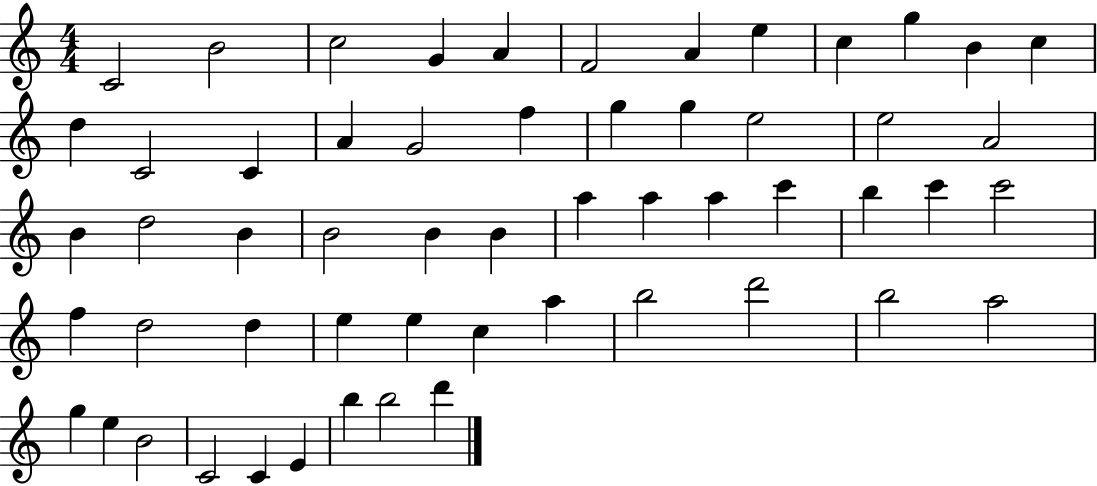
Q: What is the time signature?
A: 4/4